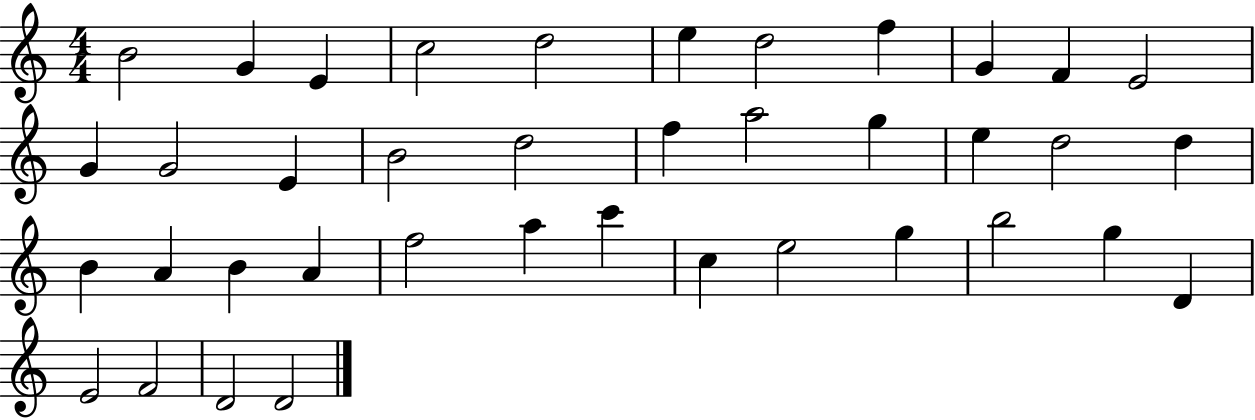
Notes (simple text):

B4/h G4/q E4/q C5/h D5/h E5/q D5/h F5/q G4/q F4/q E4/h G4/q G4/h E4/q B4/h D5/h F5/q A5/h G5/q E5/q D5/h D5/q B4/q A4/q B4/q A4/q F5/h A5/q C6/q C5/q E5/h G5/q B5/h G5/q D4/q E4/h F4/h D4/h D4/h